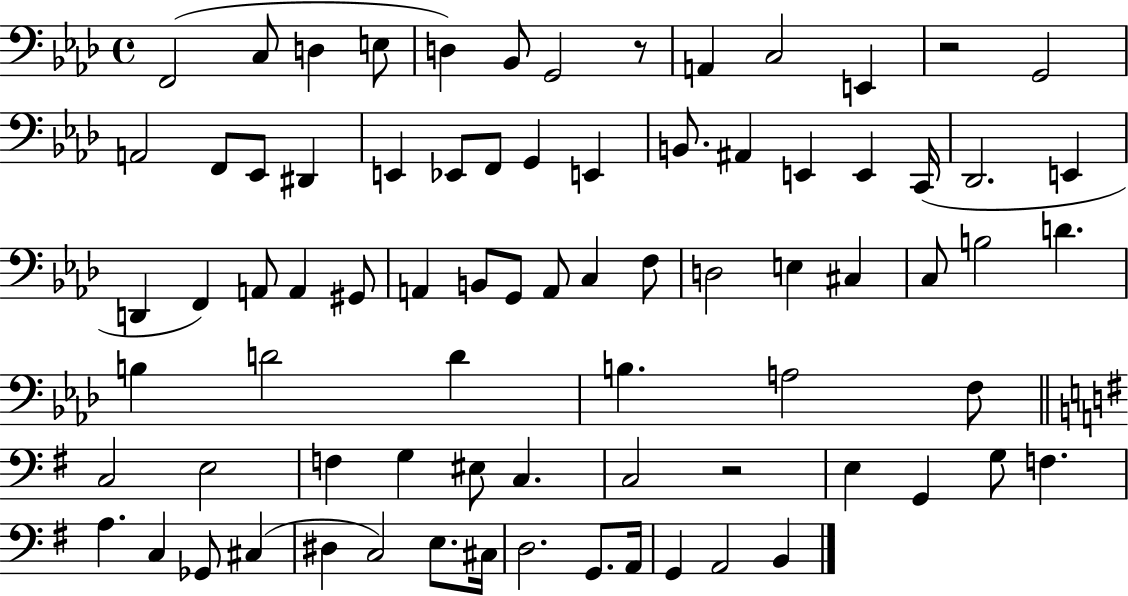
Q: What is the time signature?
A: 4/4